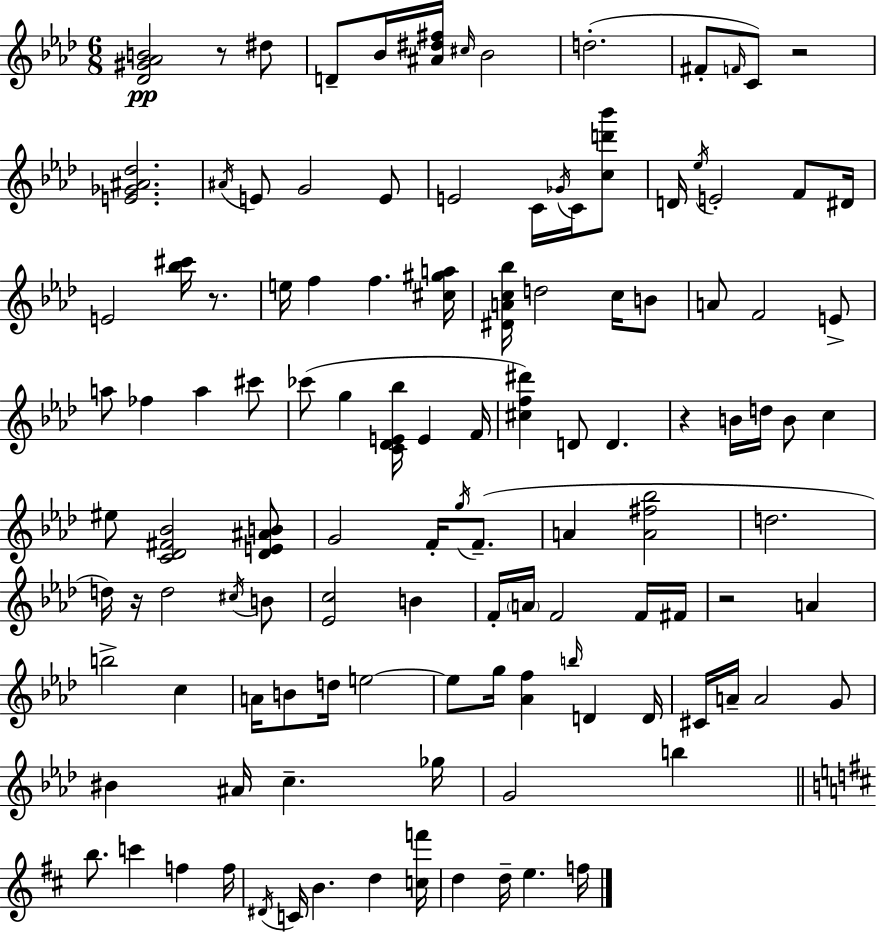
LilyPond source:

{
  \clef treble
  \numericTimeSignature
  \time 6/8
  \key f \minor
  <des' gis' aes' b'>2\pp r8 dis''8 | d'8-- bes'16 <ais' dis'' fis''>16 \grace { cis''16 } bes'2 | d''2.-.( | fis'8-. \grace { f'16 } c'8) r2 | \break <e' ges' ais' des''>2. | \acciaccatura { ais'16 } e'8 g'2 e'8 | e'2 c'16 \acciaccatura { ges'16 } c'16 <c'' d''' bes'''>8 | d'16 \acciaccatura { ees''16 } e'2-. f'8 dis'16 | \break e'2 <bes'' cis'''>16 r8. | e''16 f''4 f''4. <cis'' gis'' a''>16 | <dis' a' c'' bes''>16 d''2 c''16 b'8 | a'8 f'2 e'8-> | \break a''8 fes''4 a''4 cis'''8 | ces'''8( g''4 <c' des' e' bes''>16 e'4 f'16 | <cis'' f'' dis'''>4) d'8 d'4. | r4 b'16 d''16 b'8 c''4 | \break eis''8 <c' des' fis' bes'>2 <des' e' ais' b'>8 | g'2 f'16-. \acciaccatura { g''16 }( f'8.-- | a'4 <a' fis'' bes''>2 | d''2. | \break d''16) r16 d''2 \acciaccatura { cis''16 } b'8 | <ees' c''>2 b'4 | f'16-. \parenthesize a'16 f'2 f'16 fis'16 | r2 a'4 | \break b''2-> c''4 | a'16 b'8 d''16 e''2~ | e''8 g''16 <aes' f''>4 \grace { b''16 } d'4 d'16 | cis'16 a'16-- a'2 g'8 | \break bis'4 ais'16 c''4.-- ges''16 | g'2 b''4 | \bar "||" \break \key d \major b''8. c'''4 f''4 f''16 | \acciaccatura { dis'16 } c'16 b'4. d''4 <c'' f'''>16 | d''4 d''16-- e''4. f''16 | \bar "|."
}